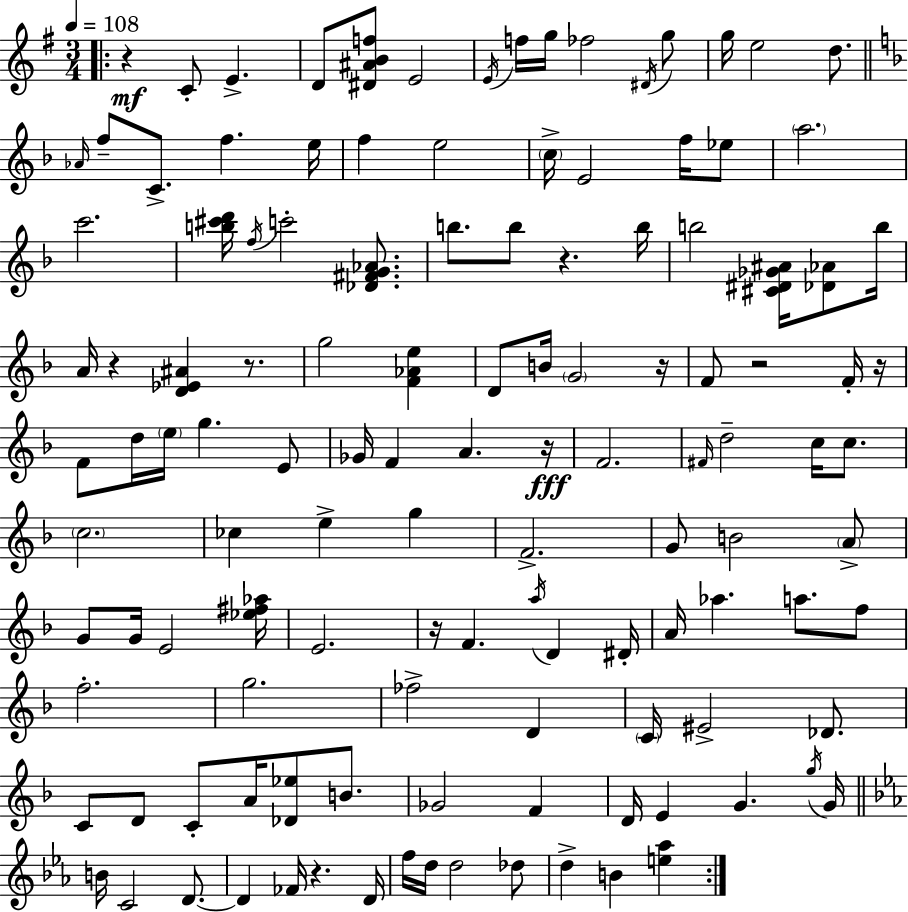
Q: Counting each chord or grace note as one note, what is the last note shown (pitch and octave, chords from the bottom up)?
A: [E5,Ab5]